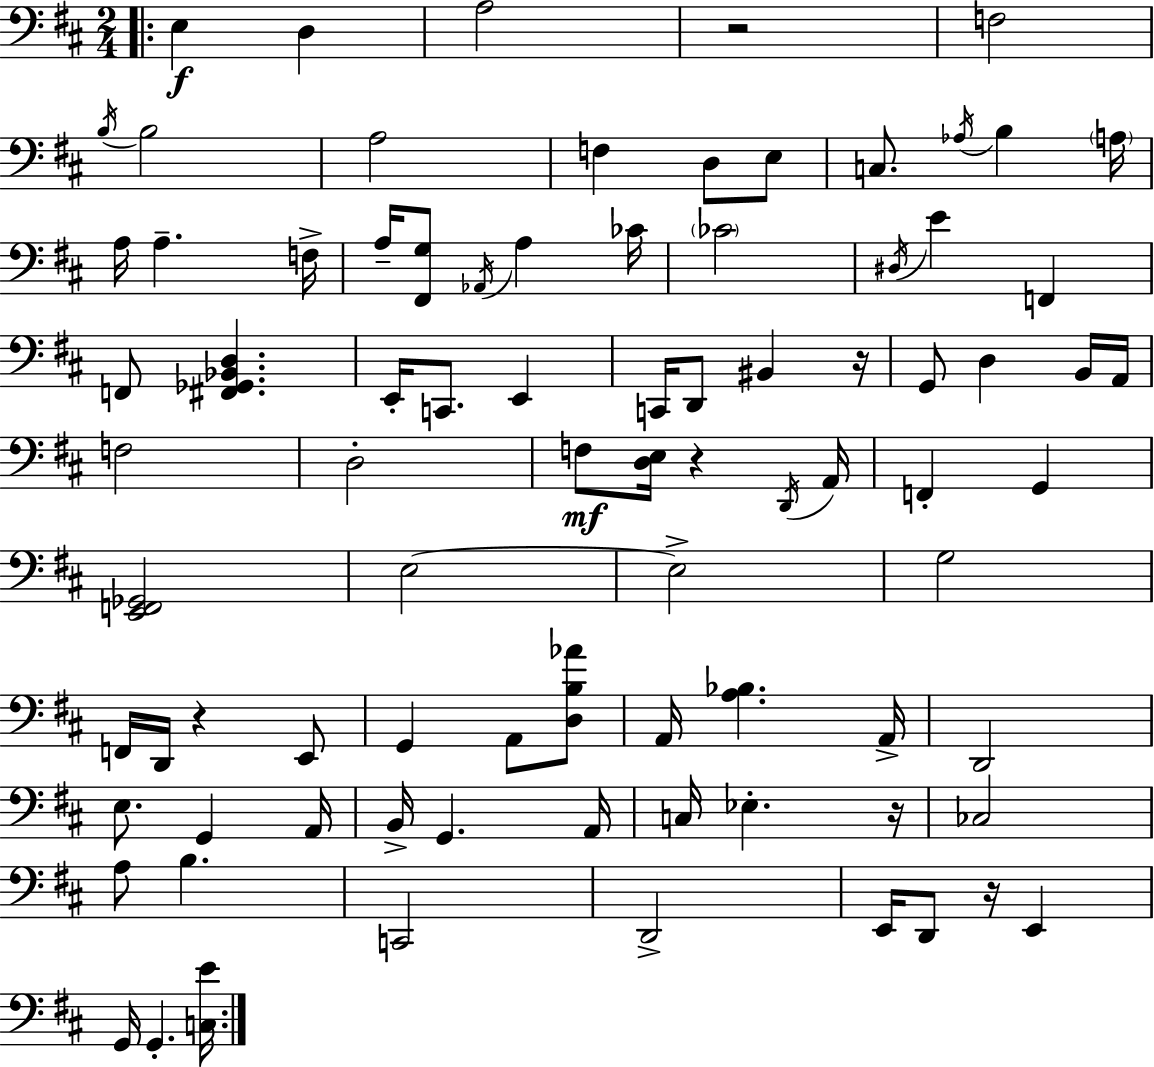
{
  \clef bass
  \numericTimeSignature
  \time 2/4
  \key d \major
  \repeat volta 2 { \bar ".|:" e4\f d4 | a2 | r2 | f2 | \break \acciaccatura { b16 } b2 | a2 | f4 d8 e8 | c8. \acciaccatura { aes16 } b4 \parenthesize a16 | \break a16 a4.-- f16-> | a16-- <fis, g>8 \acciaccatura { aes,16 } a4 ces'16 | \parenthesize ces'2 | \acciaccatura { dis16 } e'4 f,4 | \break f,8 <fis, ges, bes, d>4. | e,16-. c,8. e,4 | c,16 d,8 bis,4 r16 | g,8 d4 b,16 a,16 | \break f2 | d2-. | f8\mf <d e>16 r4 \acciaccatura { d,16 } a,16 | f,4-. g,4 | \break <e, f, ges,>2 | e2~ | e2-> | g2 | \break f,16 d,16 r4 e,8 | g,4 a,8 <d b aes'>8 | a,16 <a bes>4. a,16-> | d,2 | \break e8. g,4 a,16 | b,16-> g,4. a,16 | c16 ees4.-. r16 | ces2 | \break a8 b4. | c,2 | d,2-> | e,16 d,8 r16 e,4 | \break g,16 g,4.-. <c e'>16 | }
}